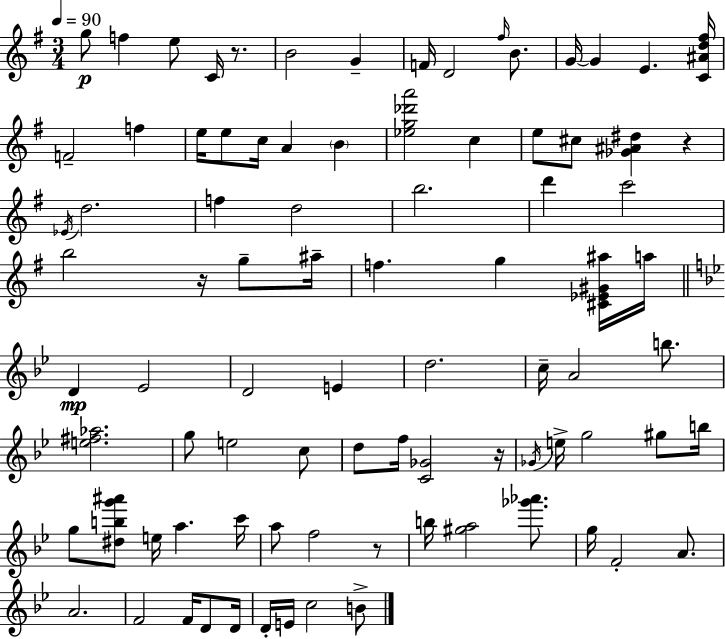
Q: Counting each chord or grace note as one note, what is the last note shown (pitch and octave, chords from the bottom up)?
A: B4